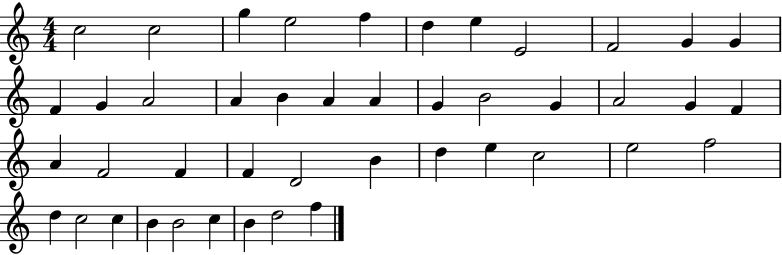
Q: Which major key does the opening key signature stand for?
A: C major